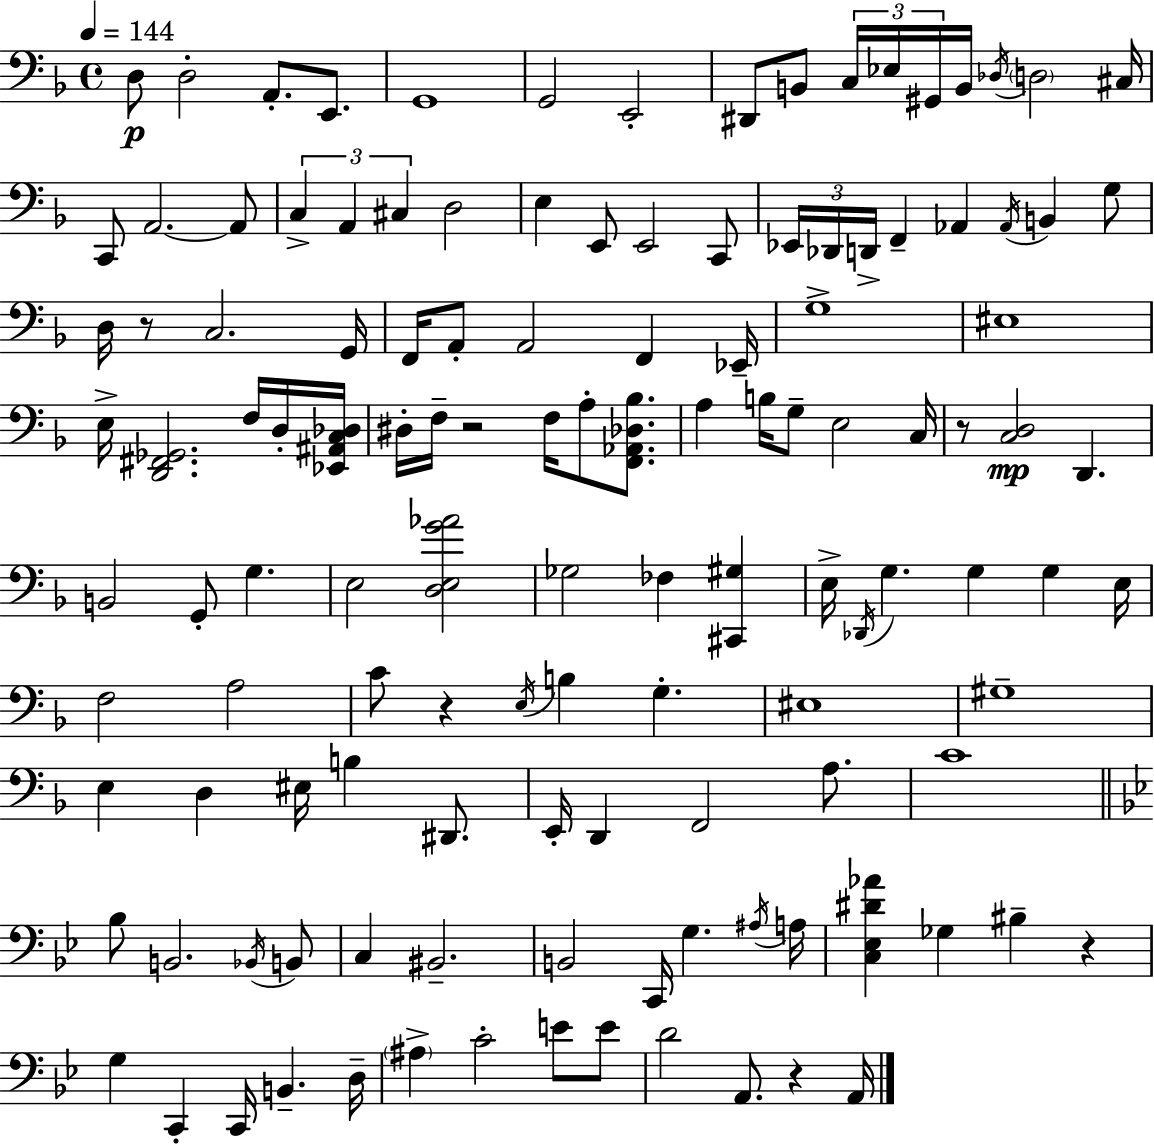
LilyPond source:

{
  \clef bass
  \time 4/4
  \defaultTimeSignature
  \key d \minor
  \tempo 4 = 144
  d8\p d2-. a,8.-. e,8. | g,1 | g,2 e,2-. | dis,8 b,8 \tuplet 3/2 { c16 ees16 gis,16 } b,16 \acciaccatura { des16 } \parenthesize d2 cis16 | \break c,8 a,2.~ a,8 | \tuplet 3/2 { c4-> a,4 cis4 } d2 | e4 e,8 e,2 c,8 | \tuplet 3/2 { ees,16 des,16 d,16-> } f,4-- aes,4 \acciaccatura { aes,16 } b,4 g8 | \break d16 r8 c2. g,16 | f,16 a,8-. a,2 f,4 ees,16-- | g1-> | eis1 | \break e16-> <d, fis, ges,>2. f16 d16-. <ees, ais, c des>16 | dis16-. f16-- r2 f16 a8-. <f, aes, des bes>8. | a4 b16 g8-- e2 c16 | r8 <c d>2\mp d,4. | \break b,2 g,8-. g4. | e2 <d e g' aes'>2 | ges2 fes4 <cis, gis>4 | e16-> \acciaccatura { des,16 } g4. g4 g4 e16 | \break f2 a2 | c'8 r4 \acciaccatura { e16 } b4 g4.-. | eis1 | gis1-- | \break e4 d4 eis16 b4 dis,8. | e,16-. d,4 f,2 a8. | c'1 | \bar "||" \break \key g \minor bes8 b,2. \acciaccatura { bes,16 } b,8 | c4 bis,2.-- | b,2 c,16 g4. \acciaccatura { ais16 } a16 | <c ees dis' aes'>4 ges4 bis4-- r4 | \break g4 c,4-. c,16 b,4.-- d16-- | \parenthesize ais4-> c'2-. e'8 e'8 | d'2 a,8. r4 a,16 | \bar "|."
}